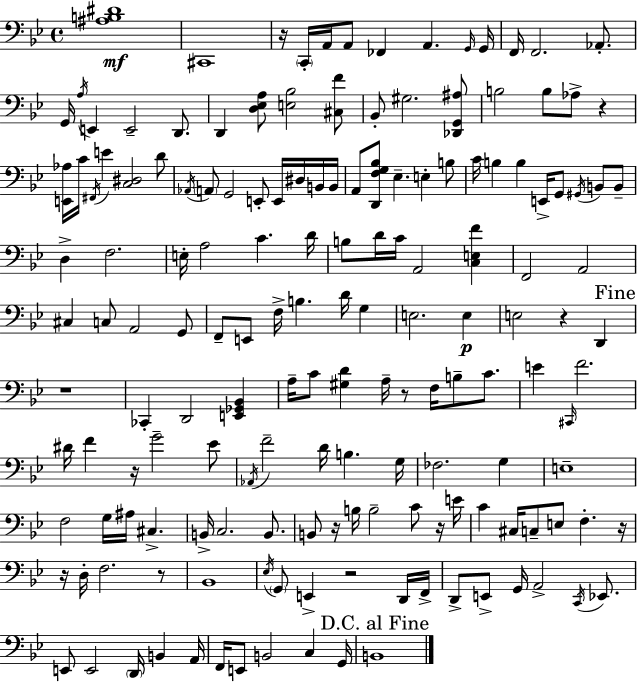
[A#3,B3,D#4]/w C#2/w R/s C2/s A2/s A2/e Fb2/q A2/q. {G2/s} G2/s F2/s F2/h. Ab2/e. G2/s {A3/s} E2/q E2/h D2/e. D2/q [D3,Eb3,A3]/e [E3,Bb3]/h [C#3,F4]/e Bb2/e G#3/h. [Db2,G2,A#3]/e B3/h B3/e Ab3/e R/q [E2,Ab3]/s C4/s {F#2/s} E4/q [C3,D#3]/h D4/e {Ab2/s} A2/e G2/h E2/e E2/s D#3/s B2/s B2/s A2/e [D2,F3,G3,Bb3]/e Eb3/q. E3/q B3/e C4/s B3/q B3/q E2/s G2/e {G#2/s} B2/e B2/e D3/q F3/h. E3/s A3/h C4/q. D4/s B3/e D4/s C4/s A2/h [C3,E3,F4]/q F2/h A2/h C#3/q C3/e A2/h G2/e F2/e E2/e F3/s B3/q. D4/s G3/q E3/h. E3/q E3/h R/q D2/q R/w Cb2/q D2/h [E2,Gb2,Bb2]/q A3/s C4/e [G#3,D4]/q A3/s R/e F3/s B3/e C4/e. E4/q {C#2/s} F4/h. D#4/s F4/q R/s G4/h Eb4/e {Ab2/s} F4/h D4/s B3/q. G3/s Fb3/h. G3/q E3/w F3/h G3/s A#3/s C#3/q. B2/s C3/h. B2/e. B2/e R/s B3/s B3/h C4/e R/s E4/s C4/q C#3/s C3/e E3/e F3/q. R/s R/s D3/s F3/h. R/e Bb2/w {Eb3/s} G2/e E2/q R/h D2/s F2/s D2/e E2/e G2/s A2/h {C2/s} Eb2/e. E2/e E2/h D2/s B2/q A2/s F2/s E2/e B2/h C3/q G2/s B2/w